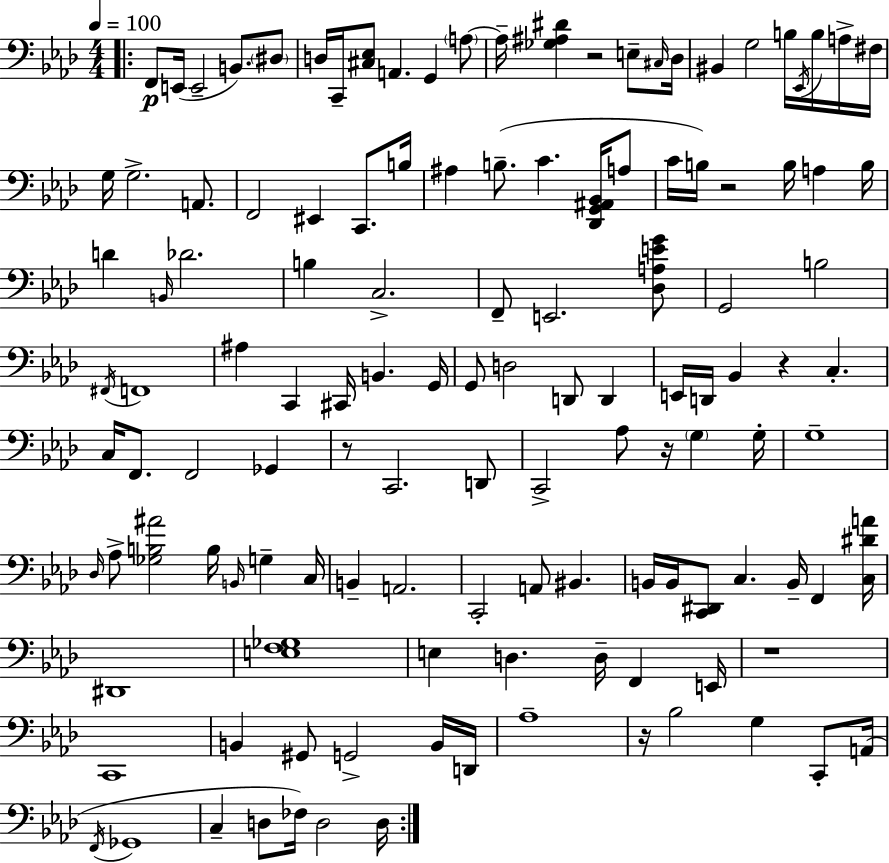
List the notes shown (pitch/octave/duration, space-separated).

F2/e E2/s E2/h B2/e. D#3/e D3/s C2/s [C#3,Eb3]/e A2/q. G2/q A3/e A3/s [Gb3,A#3,D#4]/q R/h E3/e {C#3/s} Db3/s B#2/q G3/h B3/s {Eb2/s} B3/s A3/s F#3/s G3/s G3/h. A2/e. F2/h E#2/q C2/e. B3/s A#3/q B3/e. C4/q. [Db2,G2,A#2,Bb2]/s A3/e C4/s B3/s R/h B3/s A3/q B3/s D4/q {B2/s} Db4/h. B3/q C3/h. F2/e E2/h. [Db3,A3,E4,G4]/e G2/h B3/h {F#2/s} F2/w A#3/q C2/q C#2/s B2/q. G2/s G2/e D3/h D2/e D2/q E2/s D2/s Bb2/q R/q C3/q. C3/s F2/e. F2/h Gb2/q R/e C2/h. D2/e C2/h Ab3/e R/s G3/q G3/s G3/w {Db3/s} Ab3/e [Gb3,B3,A#4]/h B3/s {B2/s} G3/q C3/s B2/q A2/h. C2/h A2/e B#2/q. B2/s B2/s [C2,D#2]/e C3/q. B2/s F2/q [C3,D#4,A4]/s D#2/w [E3,F3,Gb3]/w E3/q D3/q. D3/s F2/q E2/s R/w C2/w B2/q G#2/e G2/h B2/s D2/s Ab3/w R/s Bb3/h G3/q C2/e A2/s {F2/s} Gb2/w C3/q D3/e Fb3/s D3/h D3/s